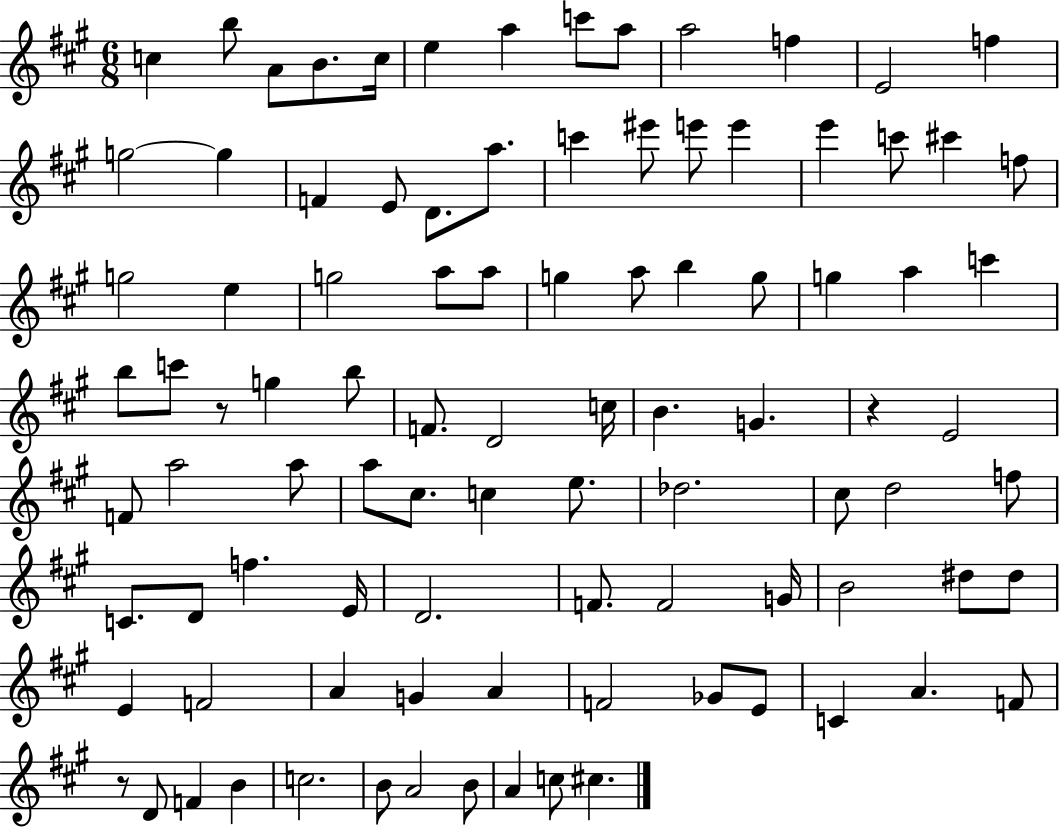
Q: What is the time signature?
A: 6/8